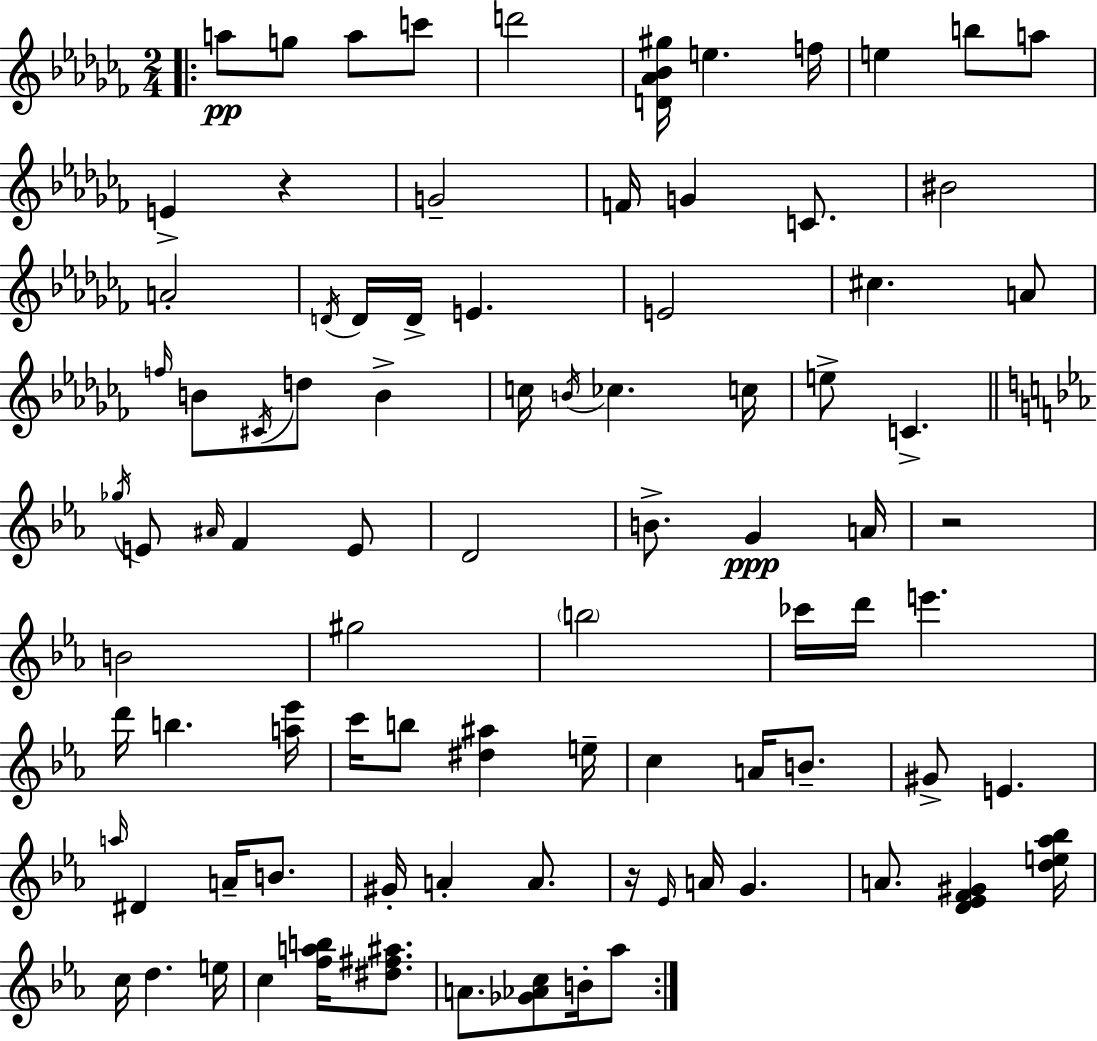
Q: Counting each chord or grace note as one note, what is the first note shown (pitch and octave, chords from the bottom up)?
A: A5